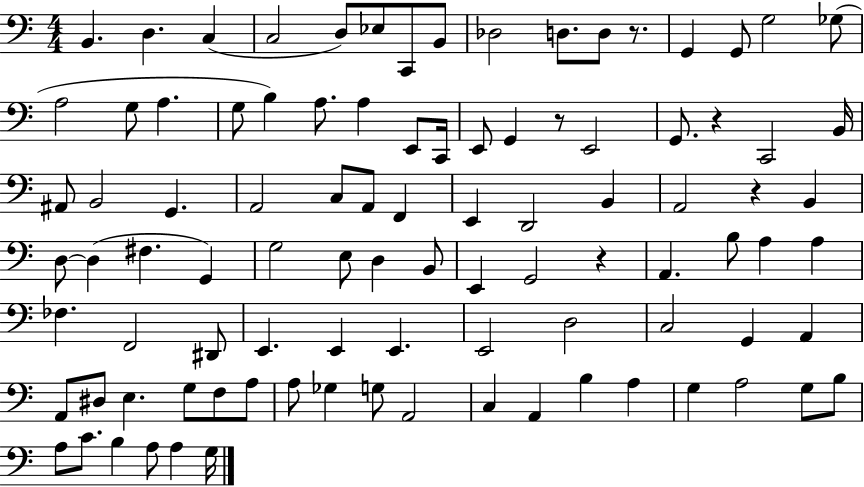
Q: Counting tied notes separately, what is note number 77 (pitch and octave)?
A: A2